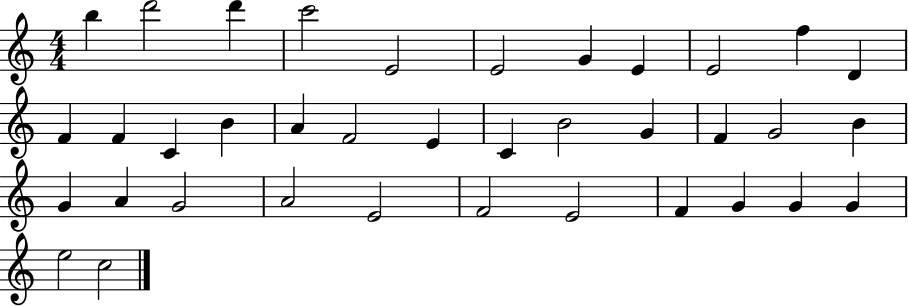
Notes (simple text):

B5/q D6/h D6/q C6/h E4/h E4/h G4/q E4/q E4/h F5/q D4/q F4/q F4/q C4/q B4/q A4/q F4/h E4/q C4/q B4/h G4/q F4/q G4/h B4/q G4/q A4/q G4/h A4/h E4/h F4/h E4/h F4/q G4/q G4/q G4/q E5/h C5/h